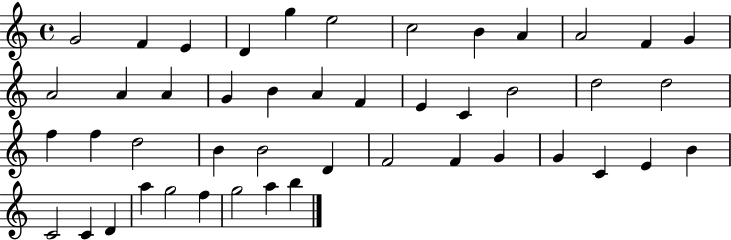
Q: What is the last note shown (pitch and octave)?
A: B5